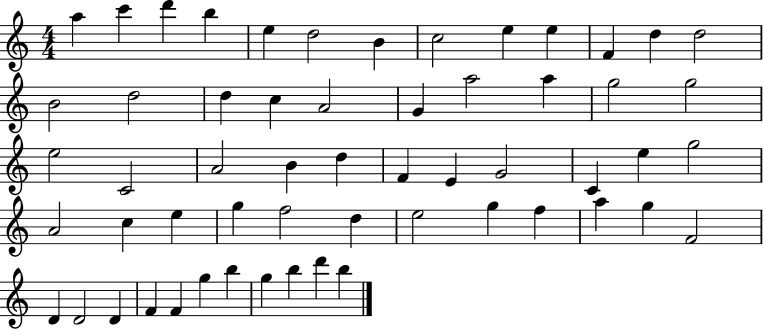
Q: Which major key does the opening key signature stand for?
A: C major